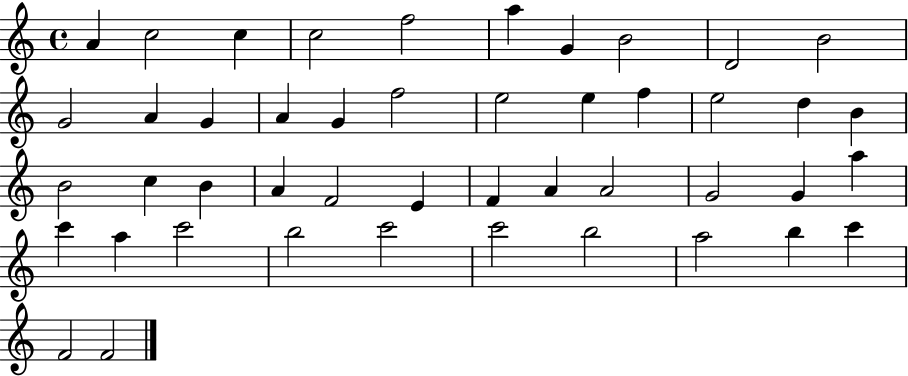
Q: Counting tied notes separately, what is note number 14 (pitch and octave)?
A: A4